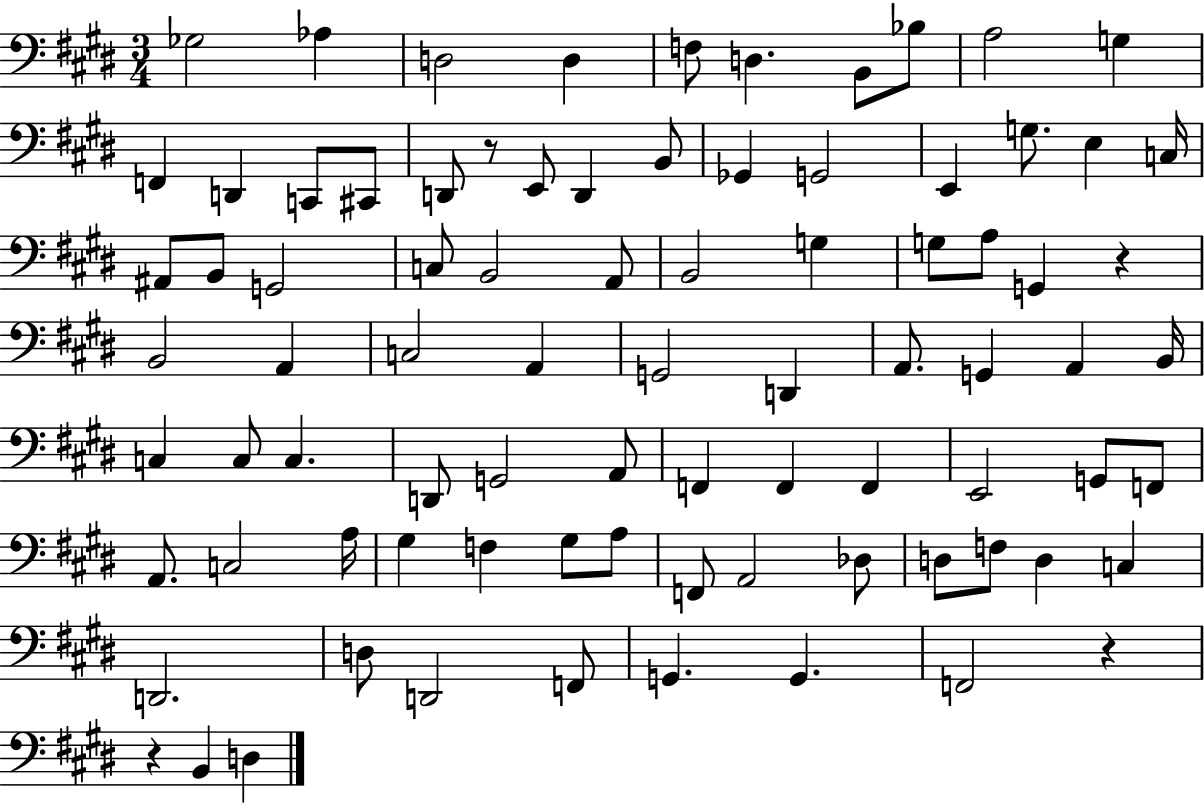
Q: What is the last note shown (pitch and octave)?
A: D3